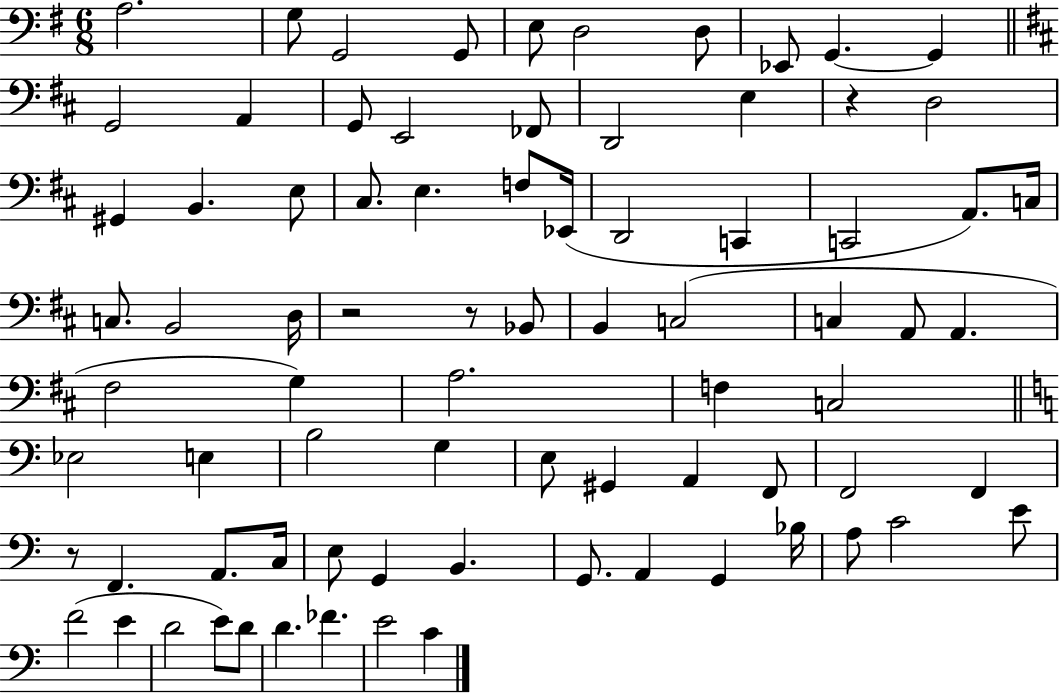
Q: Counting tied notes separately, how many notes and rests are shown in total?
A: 80